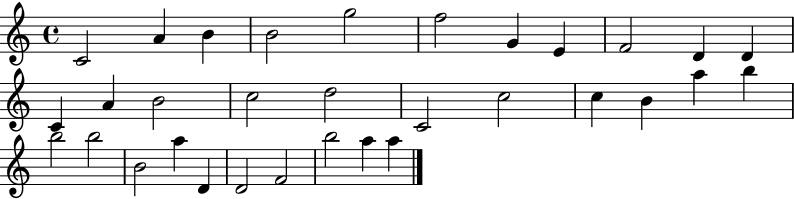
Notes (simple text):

C4/h A4/q B4/q B4/h G5/h F5/h G4/q E4/q F4/h D4/q D4/q C4/q A4/q B4/h C5/h D5/h C4/h C5/h C5/q B4/q A5/q B5/q B5/h B5/h B4/h A5/q D4/q D4/h F4/h B5/h A5/q A5/q